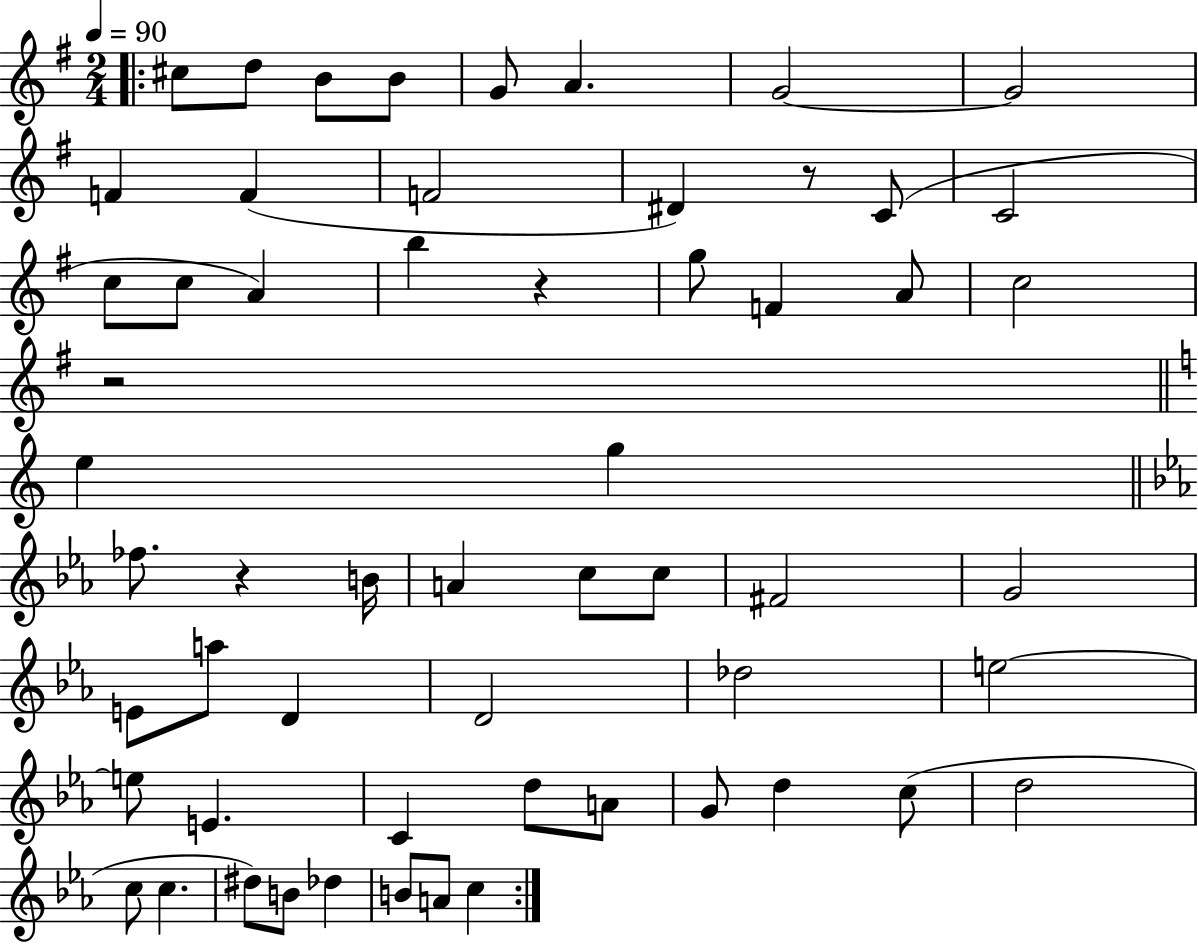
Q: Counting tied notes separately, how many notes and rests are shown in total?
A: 58